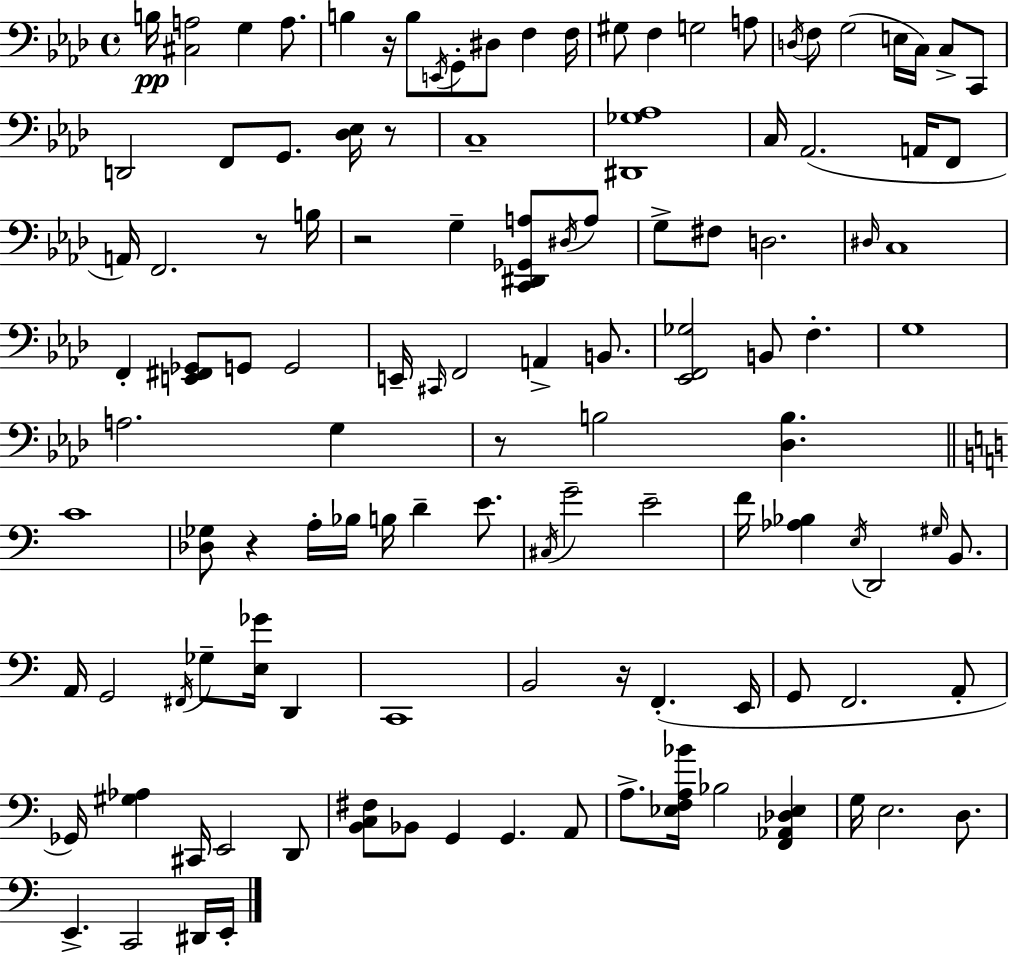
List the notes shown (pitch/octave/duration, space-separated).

B3/s [C#3,A3]/h G3/q A3/e. B3/q R/s B3/e {E2/s} G2/e D#3/e F3/q F3/s G#3/e F3/q G3/h A3/e {D3/s} F3/e G3/h E3/s C3/s C3/e C2/e D2/h F2/e G2/e. [Db3,Eb3]/s R/e C3/w [D#2,Gb3,Ab3]/w C3/s Ab2/h. A2/s F2/e A2/s F2/h. R/e B3/s R/h G3/q [C2,D#2,Gb2,A3]/e {D#3/s} A3/e G3/e F#3/e D3/h. {D#3/s} C3/w F2/q [E2,F#2,Gb2]/e G2/e G2/h E2/s {C#2/s} F2/h A2/q B2/e. [Eb2,F2,Gb3]/h B2/e F3/q. G3/w A3/h. G3/q R/e B3/h [Db3,B3]/q. C4/w [Db3,Gb3]/e R/q A3/s Bb3/s B3/s D4/q E4/e. {C#3/s} G4/h E4/h F4/s [Ab3,Bb3]/q {E3/s} D2/h {G#3/s} B2/e. A2/s G2/h {F#2/s} Gb3/e [E3,Gb4]/s D2/q C2/w B2/h R/s F2/q. E2/s G2/e F2/h. A2/e Gb2/s [G#3,Ab3]/q C#2/s E2/h D2/e [B2,C3,F#3]/e Bb2/e G2/q G2/q. A2/e A3/e. [Eb3,F3,A3,Bb4]/s Bb3/h [F2,Ab2,Db3,Eb3]/q G3/s E3/h. D3/e. E2/q. C2/h D#2/s E2/s